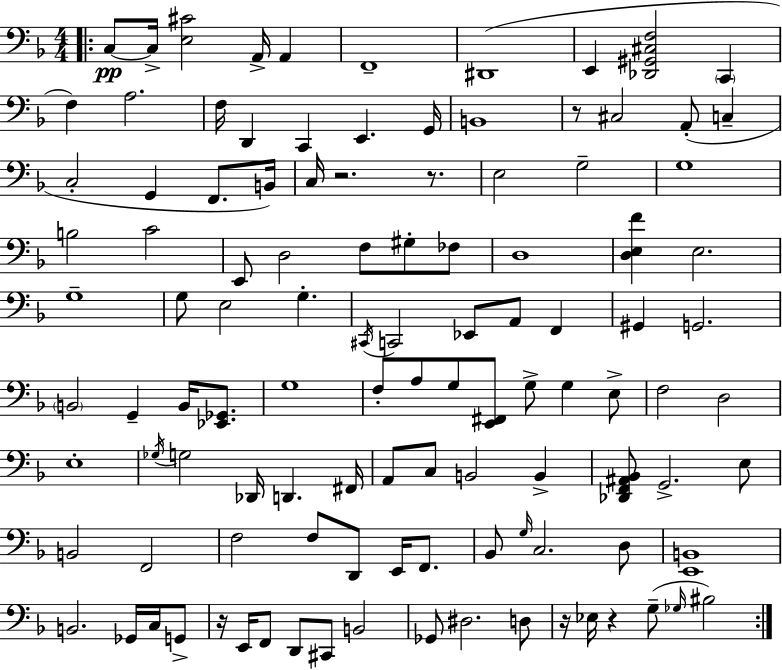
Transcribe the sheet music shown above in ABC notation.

X:1
T:
M:4/4
L:1/8
K:Dm clef=bass
|: !pp!C,- !accent!C,/2 [E,^C]4 !accent!A,,/2 A,,2 | !tenuto!F,,8 | (^D,,8 | E,,2 [_D,,^G,,^C,F,]4 =C,,2 |
F,2) A,6 | F,/2 D,,2 C,,2 E,,3 G,,/2 | =B,,8 | z ^C,4 (.A,, !tenuto!=C,2 |
.C,4 G,,2 F,,3/2 =B,,/2) | C,/2 z6 z3/2 | E,4 !tenuto!G,4 | G,8 |
=B,4 C4 | E,, D,4 F, .^G, _F, | D,8 | [D,E,F]2 E,6 |
!tenuto!G,8 | G, E,4 .G,3 | {/^C,,/2} =C,,4 _E,, A,, F,,2 | ^G,,2 =G,,6 |
=B,,4 !tenuto!G,,2 =B,,/2 [_E,,_G,,]3/2 | G,8 | .F, A, G, [E,,^F,,] !accent!G, G,2 !accent!E, | F,4 D,4 |
.E,8 | {/_G,/2} =G,4 _D,,/2 =D,,3 ^F,,/2 | A,, C, =B,,4 !accent!=B,,2 | [_D,,F,,^A,,B,,] !accent!G,,6 E, |
=B,,4 F,,4 | F,4 F, D,, E,,/2 F,,3/2 | B,, {G,/2} C,6 D, | [E,,=B,,]8 |
=B,,6 _G,,/2 C,/2 !accent!=G,, | z/2 E,,/2 F,, D,, ^C,, =B,,4 | _G,, ^D,6 =D, | z/2 _E,/2 z2 (!tenuto!G, {_G,/2} ^B,4) :|